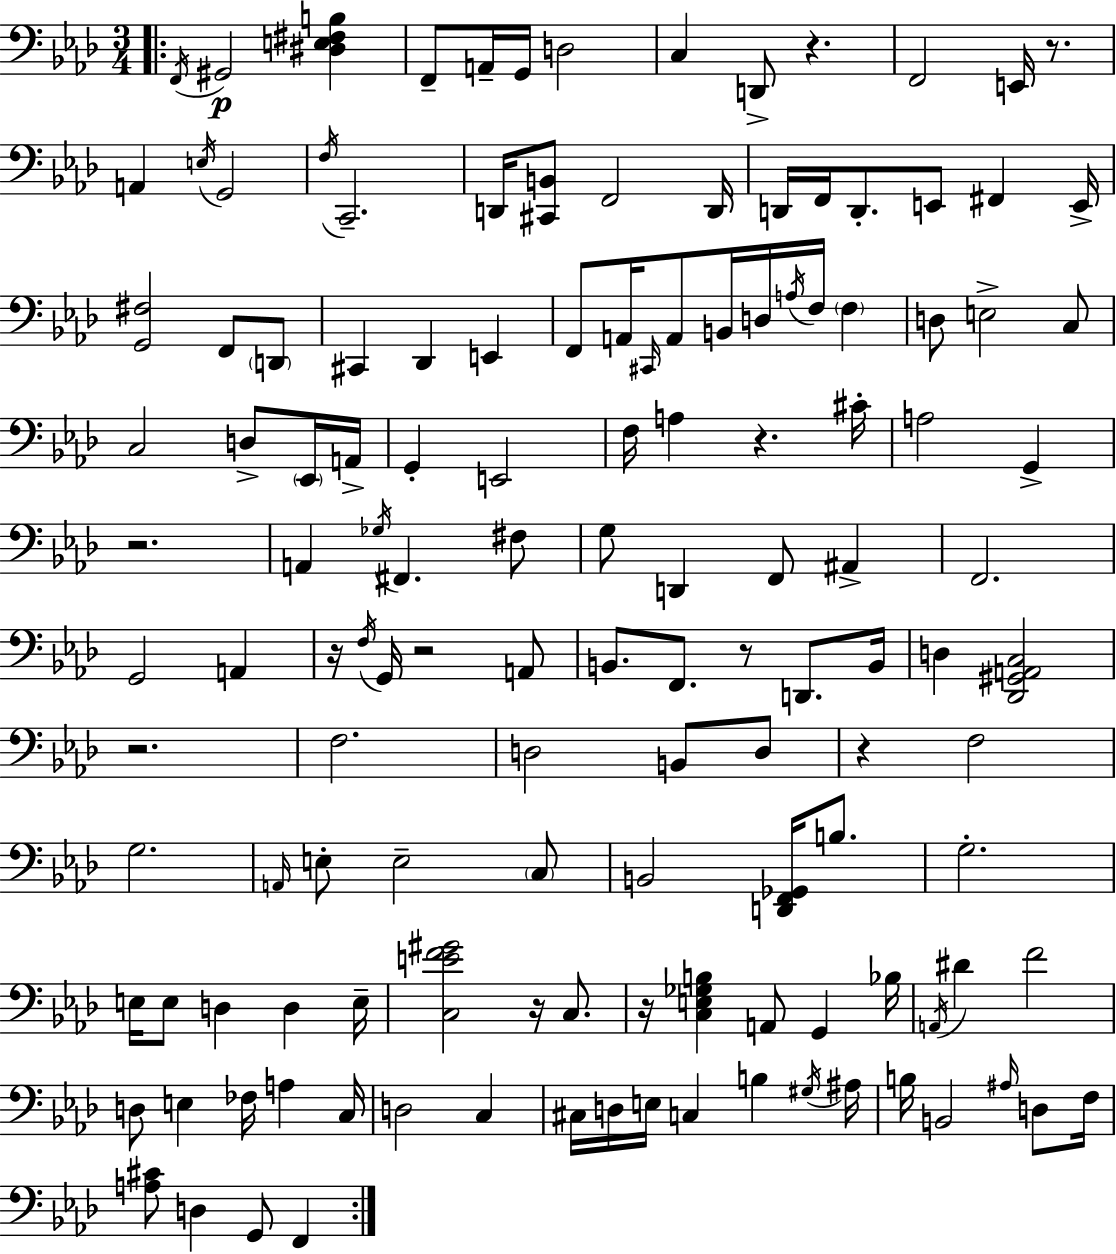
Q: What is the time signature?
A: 3/4